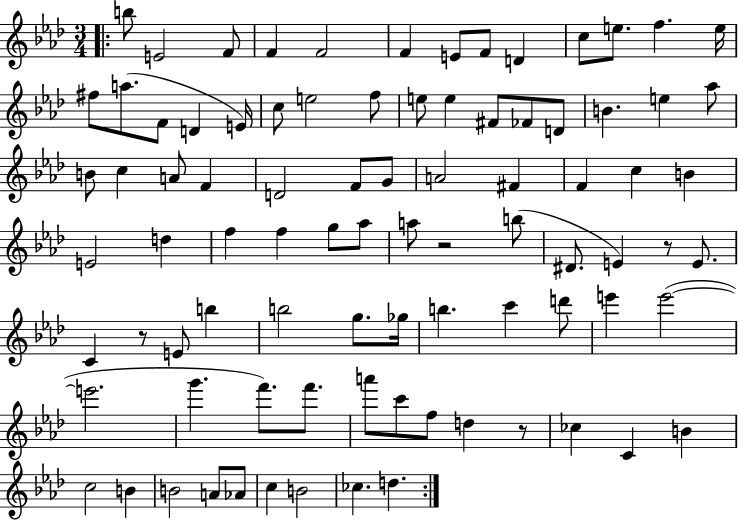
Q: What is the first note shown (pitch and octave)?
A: B5